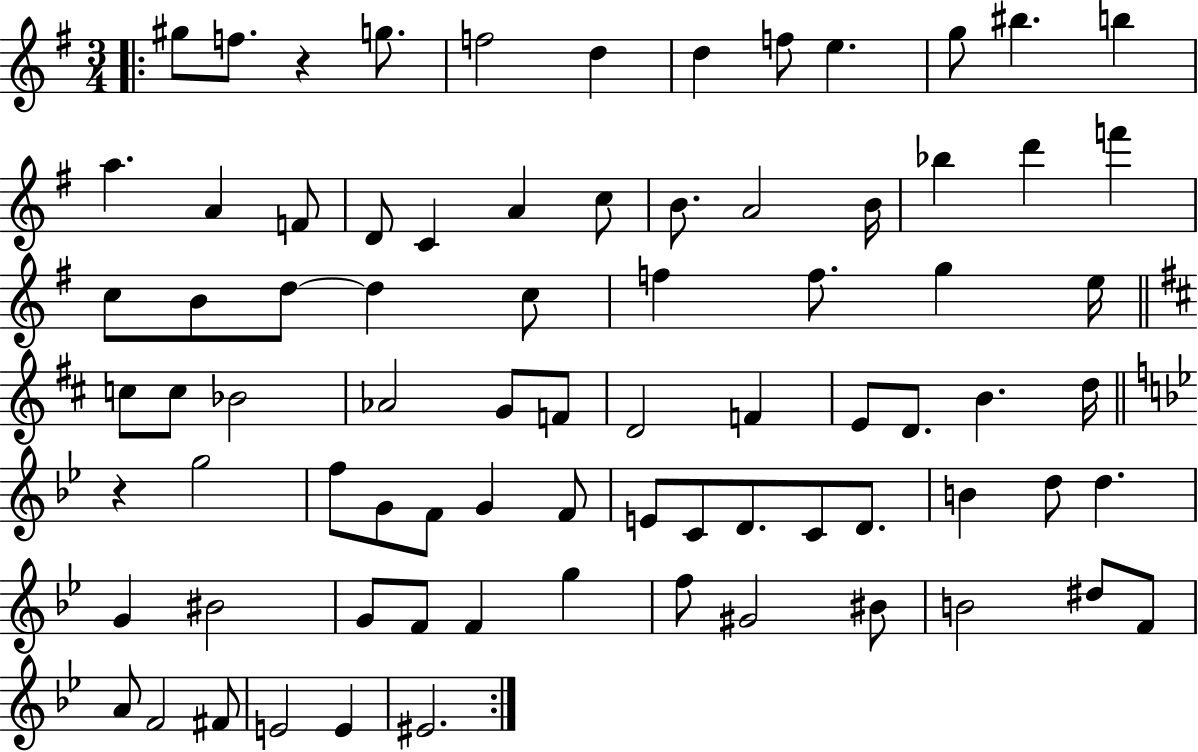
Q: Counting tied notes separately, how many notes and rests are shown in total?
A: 79